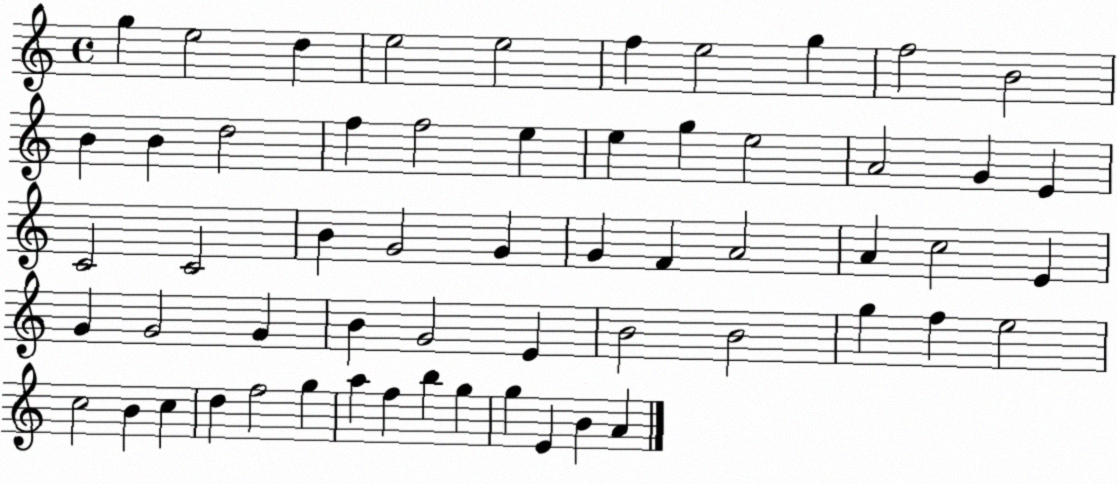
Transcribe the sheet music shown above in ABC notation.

X:1
T:
M:C
L:1/8
K:C
g2 e4 d2 | e4 e4 | f2 e4 g2 | f4 B4 |
B2 B2 d4 | f2 f4 e2 | e2 g2 e4 | A4 G2 E2 |
C4 C4 | B2 G4 G2 | G2 F2 A4 | A2 c4 E2 |
G2 G4 G2 | B2 G4 E2 | B4 B4 | g2 f2 e4 |
c4 B2 c2 | d2 f4 g2 | a2 f2 b2 g2 | g2 E2 B2 A2 |]